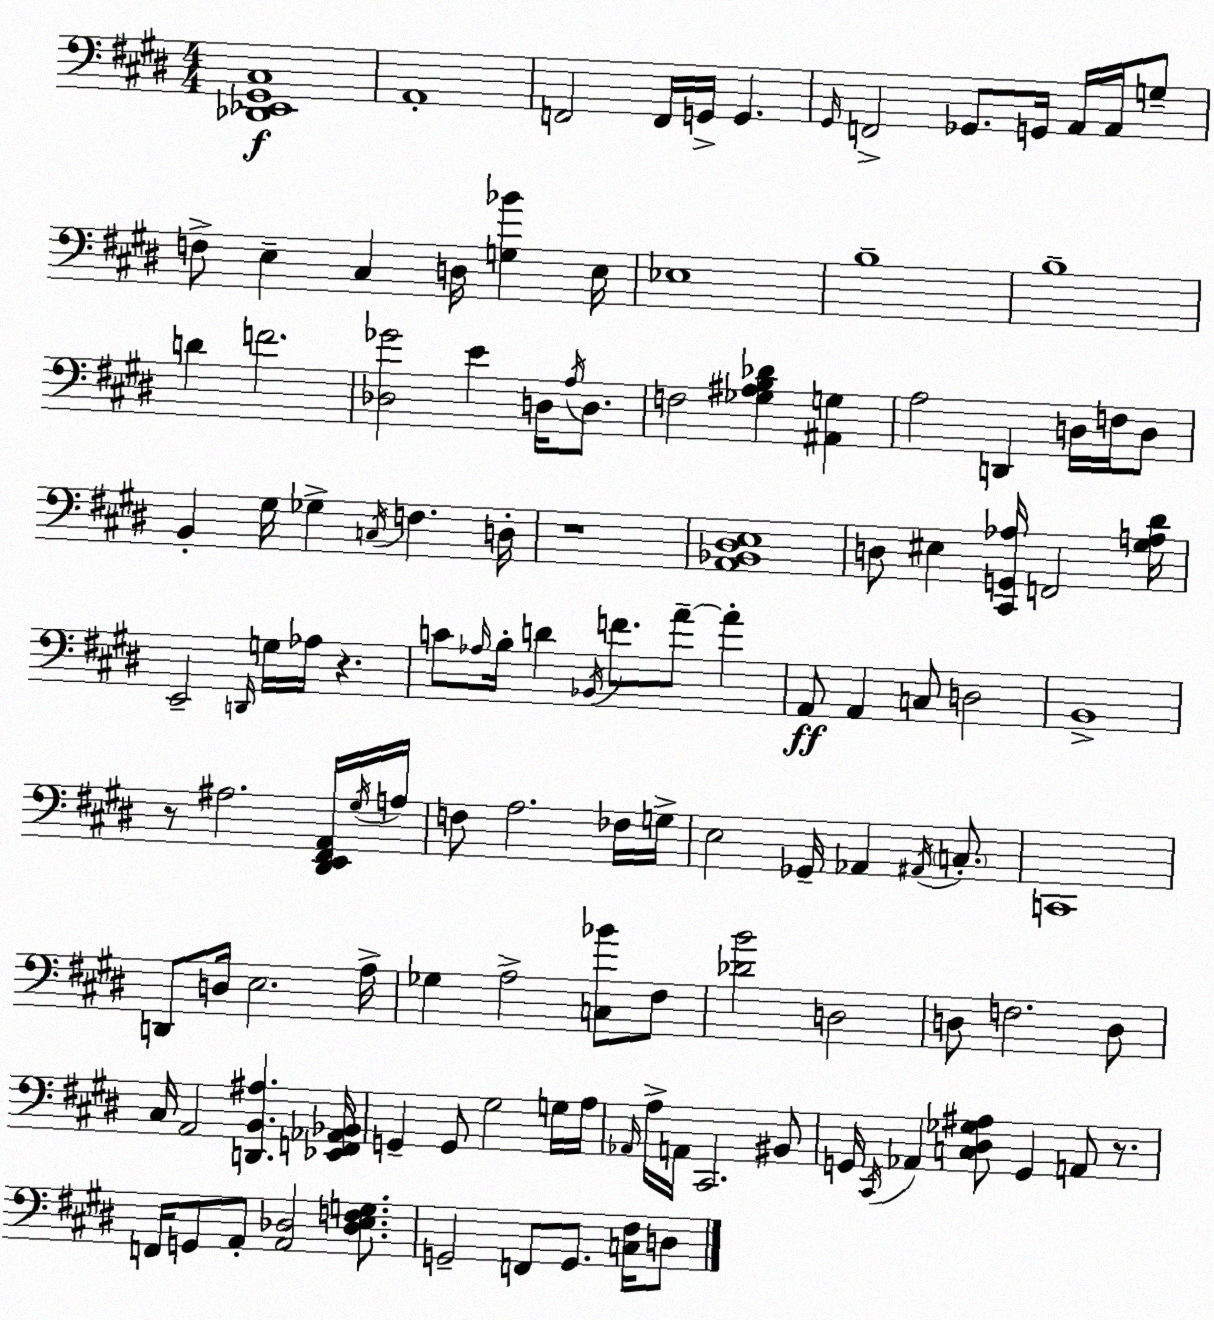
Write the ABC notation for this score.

X:1
T:
M:4/4
L:1/8
K:E clef=bass
!f![_D,,_E,,G,,C,]8 | .A,,8 | =F,,4 =F,,/2 !accent!=G,,/2 =G,,3 | {G,,/2} !accent!=F,,4 _G,,3/2 =G,,/2 A,,/2 A,,/2 !tenuto!=G, |
!accent!=F, !tenuto!E,2 C,2 =D,/2 [=G,_B]2 E,/2 | _E,8 | !tenuto!B,8 | !tenuto!B,8 |
=D2 =F6 | [_D,_G]4 E2 =D,/2 {/A,/2} =D,3/2 | =F,4 [_G,^A,B,_D]2 [^A,,=G,]2 | A,4 =D,,2 =D,/2 =F,/2 =D, |
.B,,2 G,/2 !accent!_G,2 {/=C,/2} =F,3 .=D,/2 | z8 | [A,,_B,,D,E,]8 | =D, ^E,2 [C,,=G,,_A,]/2 =F,,4 [^G,=A,^D]/2 |
!tenuto!E,,4 {=D,,/2} =G,/2 _A,/2 z3 | =C {_A,/2} .B,/2 =D2 {/_B,,/2} =F3/2 !tenuto!=A- .=A2 | !ff!A,, A,,2 =C, =D,4 | !accent!B,,8 |
z ^A,6 [D,,E,,F,,=A,,]/2 {/G,/2} =A,/2 | =F, A,6 _F,/2 !accent!=G,/2 | E,4 !tenuto!_G,,/2 _A,,2 {/^A,,/2} .=C,3/2 | =C,,8 |
=D,, =D,/2 E,6 !accent!A,/2 | _G,2 !accent!A,4 [=C,_B] F, | [_DB]4 =D,4 | =D, =F,6 =D, |
C,/2 A,,4 [=D,,B,,^A,]3 [_E,,=F,,_A,,_B,,]/2 | !tenuto!=G,,2 =G,, ^G,4 =G,/2 A,/2 | {_A,,/2} !accent!=A,/2 =A,,/2 C,,6 ^B,, | =G,,/2 {/C,,/2} _A,,2 [=C,D,_G,^A,] =G,,2 =A,, z3/2 |
=F,,/2 =G,, .A,, [A,,_D,]4 [_D,E,=F,=G,]3/2 | !tenuto!=G,,4 =F,, =G,,3/2 [=C,^F,]/2 =D, |]